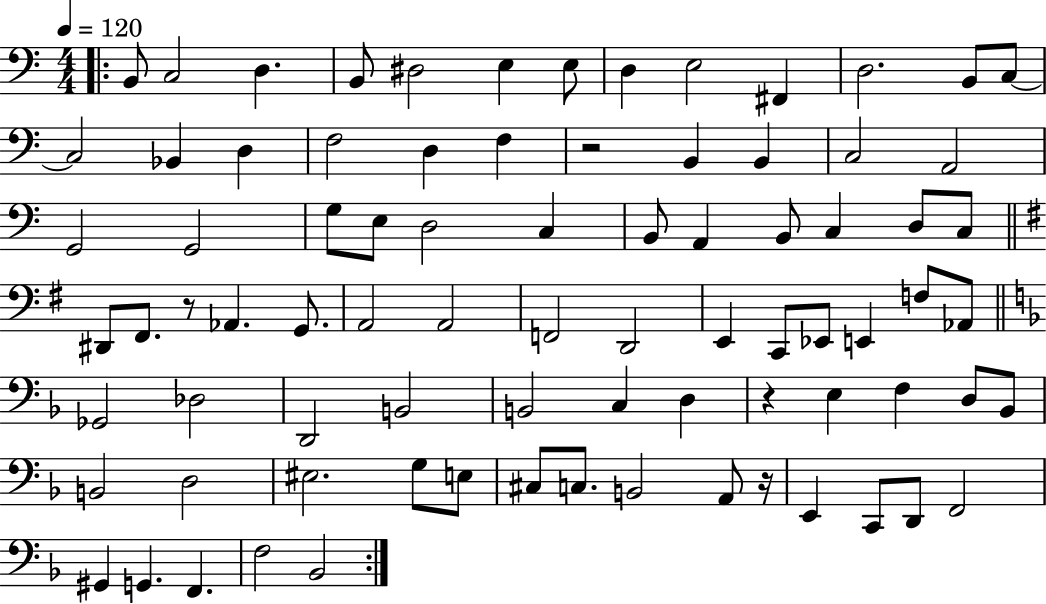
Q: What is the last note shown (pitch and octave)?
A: Bb2